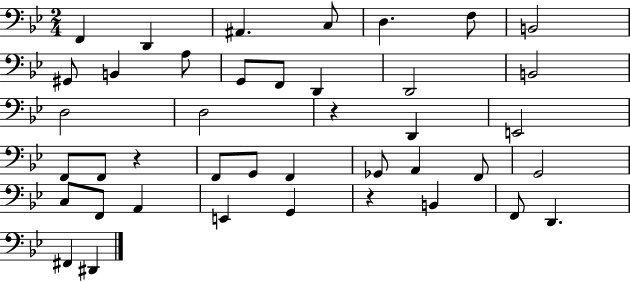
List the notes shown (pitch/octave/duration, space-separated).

F2/q D2/q A#2/q. C3/e D3/q. F3/e B2/h G#2/e B2/q A3/e G2/e F2/e D2/q D2/h B2/h D3/h D3/h R/q D2/q E2/h F2/e F2/e R/q F2/e G2/e F2/q Gb2/e A2/q F2/e G2/h C3/e F2/e A2/q E2/q G2/q R/q B2/q F2/e D2/q. F#2/q D#2/q